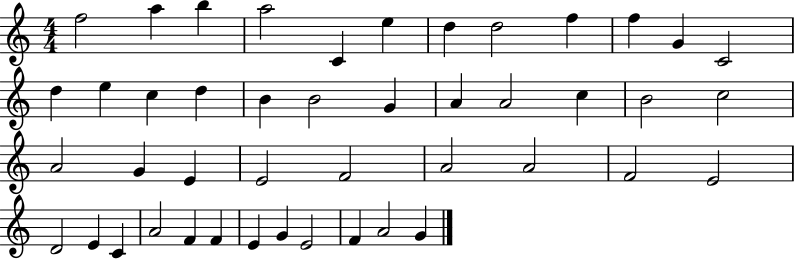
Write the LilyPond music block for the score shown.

{
  \clef treble
  \numericTimeSignature
  \time 4/4
  \key c \major
  f''2 a''4 b''4 | a''2 c'4 e''4 | d''4 d''2 f''4 | f''4 g'4 c'2 | \break d''4 e''4 c''4 d''4 | b'4 b'2 g'4 | a'4 a'2 c''4 | b'2 c''2 | \break a'2 g'4 e'4 | e'2 f'2 | a'2 a'2 | f'2 e'2 | \break d'2 e'4 c'4 | a'2 f'4 f'4 | e'4 g'4 e'2 | f'4 a'2 g'4 | \break \bar "|."
}